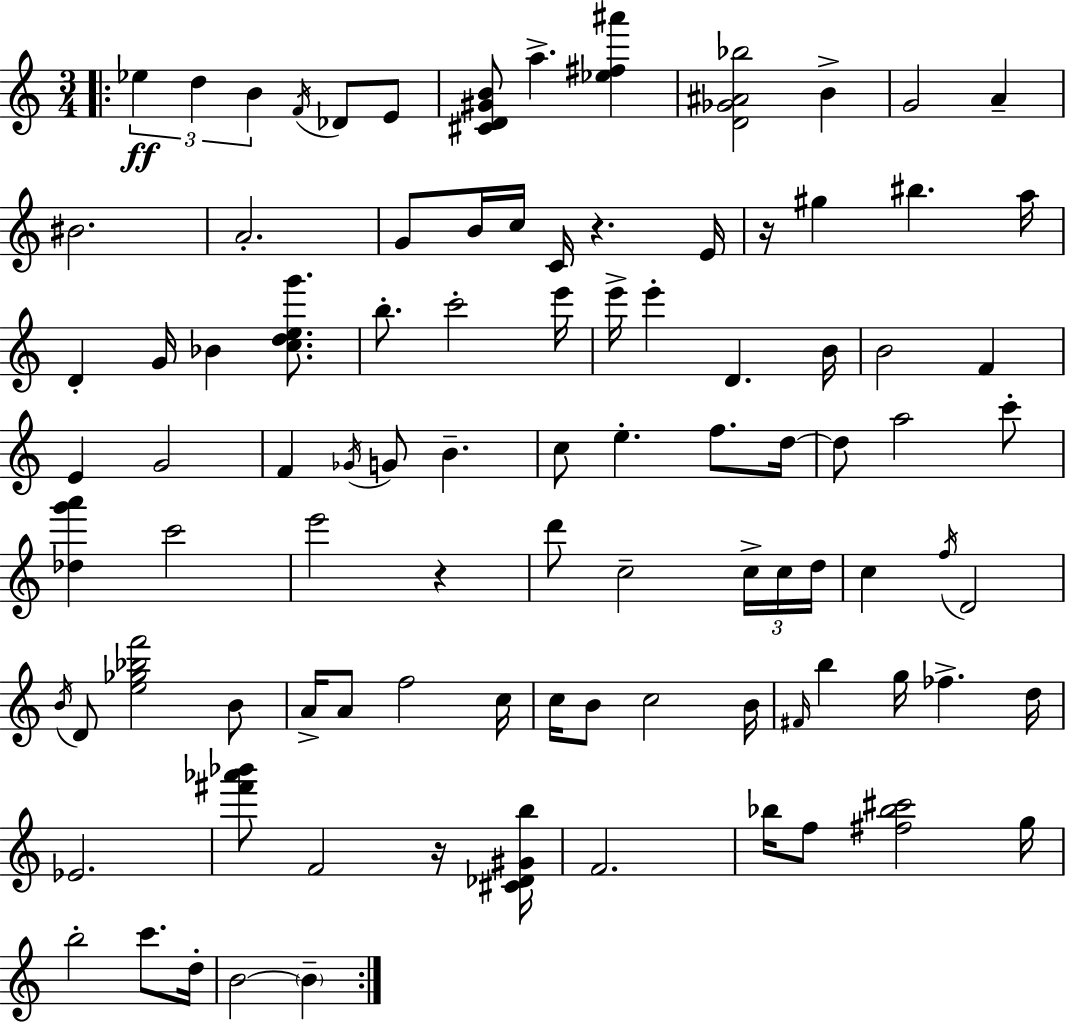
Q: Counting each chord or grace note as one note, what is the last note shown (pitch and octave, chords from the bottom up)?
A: B4